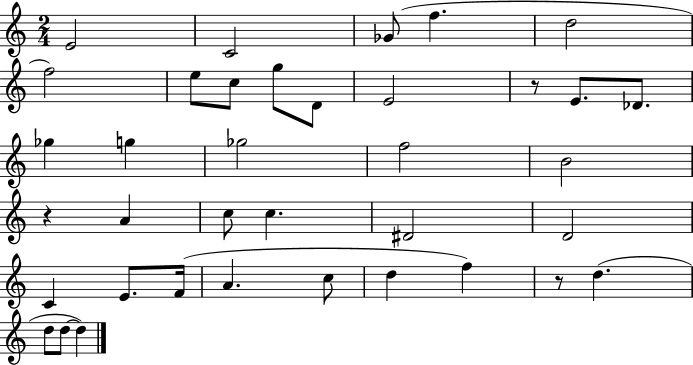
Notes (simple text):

E4/h C4/h Gb4/e F5/q. D5/h F5/h E5/e C5/e G5/e D4/e E4/h R/e E4/e. Db4/e. Gb5/q G5/q Gb5/h F5/h B4/h R/q A4/q C5/e C5/q. D#4/h D4/h C4/q E4/e. F4/s A4/q. C5/e D5/q F5/q R/e D5/q. D5/e D5/e D5/q